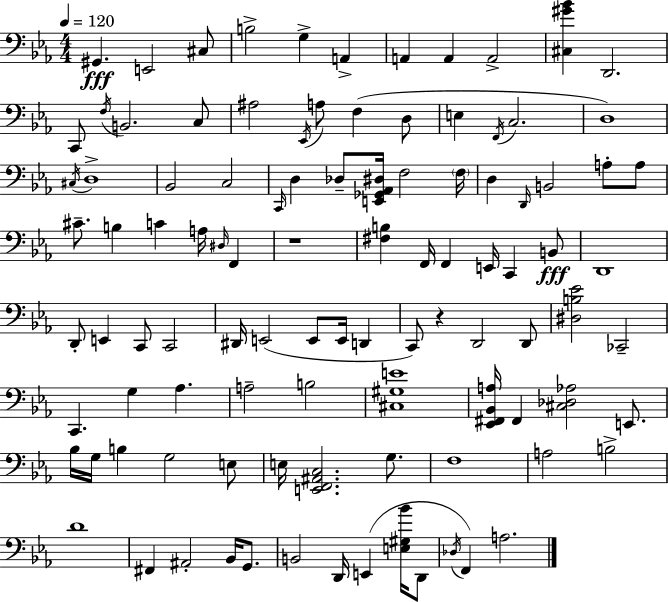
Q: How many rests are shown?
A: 2